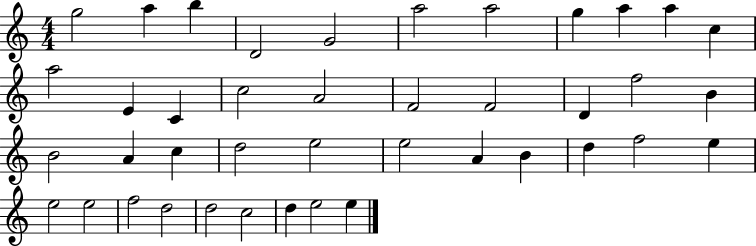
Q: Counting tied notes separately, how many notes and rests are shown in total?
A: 41